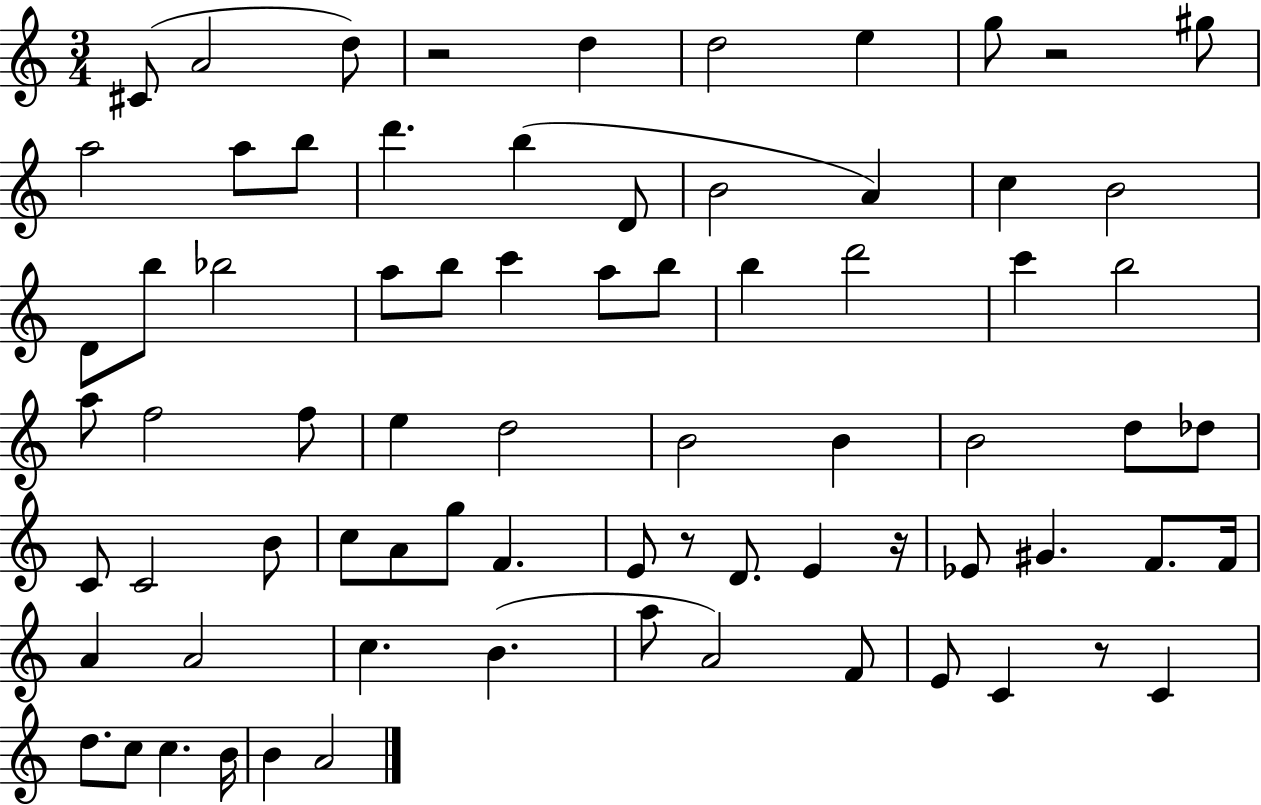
{
  \clef treble
  \numericTimeSignature
  \time 3/4
  \key c \major
  cis'8( a'2 d''8) | r2 d''4 | d''2 e''4 | g''8 r2 gis''8 | \break a''2 a''8 b''8 | d'''4. b''4( d'8 | b'2 a'4) | c''4 b'2 | \break d'8 b''8 bes''2 | a''8 b''8 c'''4 a''8 b''8 | b''4 d'''2 | c'''4 b''2 | \break a''8 f''2 f''8 | e''4 d''2 | b'2 b'4 | b'2 d''8 des''8 | \break c'8 c'2 b'8 | c''8 a'8 g''8 f'4. | e'8 r8 d'8. e'4 r16 | ees'8 gis'4. f'8. f'16 | \break a'4 a'2 | c''4. b'4.( | a''8 a'2) f'8 | e'8 c'4 r8 c'4 | \break d''8. c''8 c''4. b'16 | b'4 a'2 | \bar "|."
}